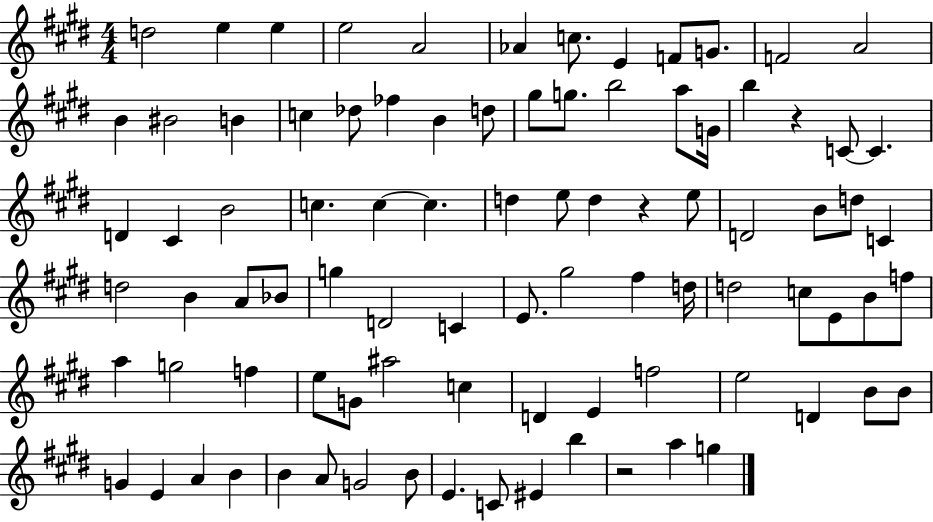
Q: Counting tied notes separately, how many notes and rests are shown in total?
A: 89